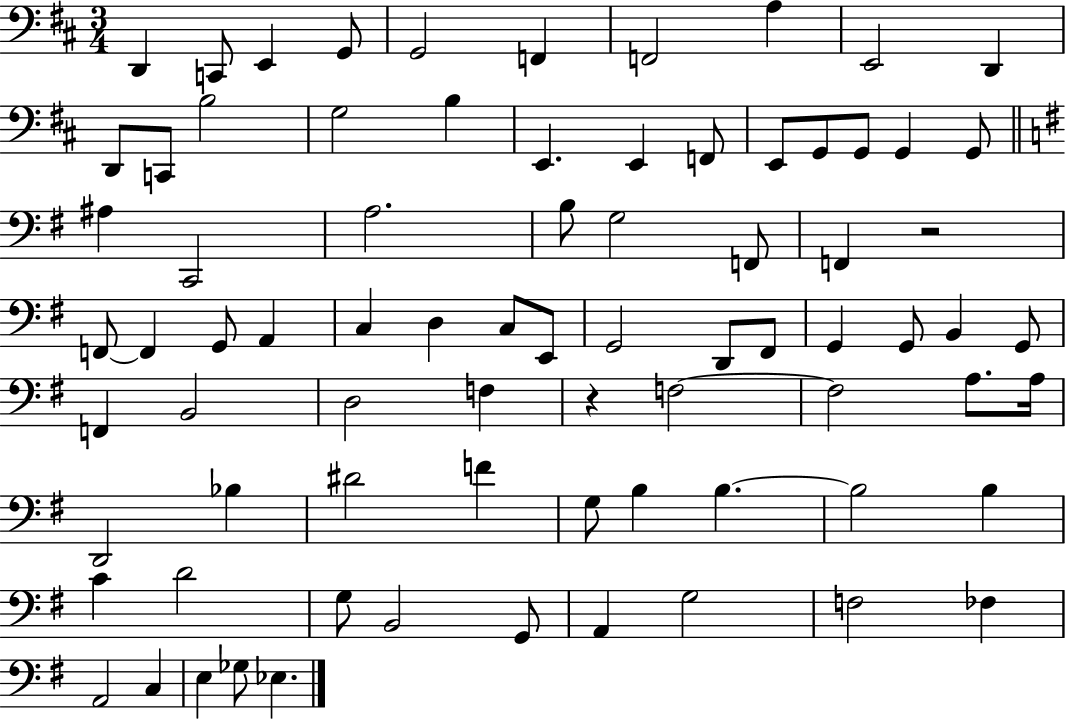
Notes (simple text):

D2/q C2/e E2/q G2/e G2/h F2/q F2/h A3/q E2/h D2/q D2/e C2/e B3/h G3/h B3/q E2/q. E2/q F2/e E2/e G2/e G2/e G2/q G2/e A#3/q C2/h A3/h. B3/e G3/h F2/e F2/q R/h F2/e F2/q G2/e A2/q C3/q D3/q C3/e E2/e G2/h D2/e F#2/e G2/q G2/e B2/q G2/e F2/q B2/h D3/h F3/q R/q F3/h F3/h A3/e. A3/s D2/h Bb3/q D#4/h F4/q G3/e B3/q B3/q. B3/h B3/q C4/q D4/h G3/e B2/h G2/e A2/q G3/h F3/h Fb3/q A2/h C3/q E3/q Gb3/e Eb3/q.